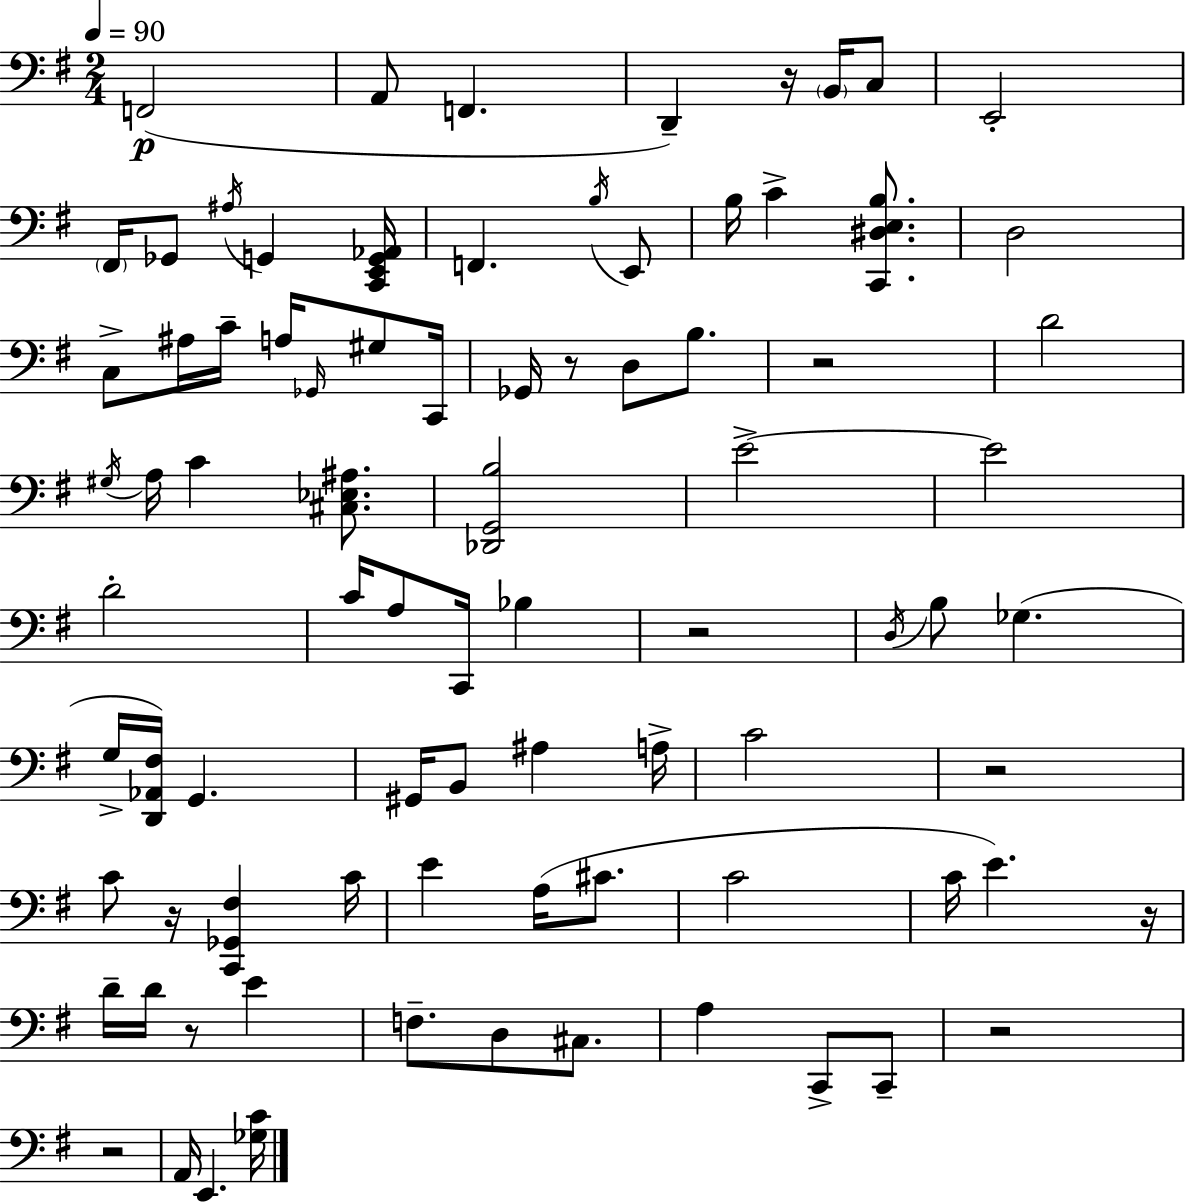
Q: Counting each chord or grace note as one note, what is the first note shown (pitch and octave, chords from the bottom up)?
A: F2